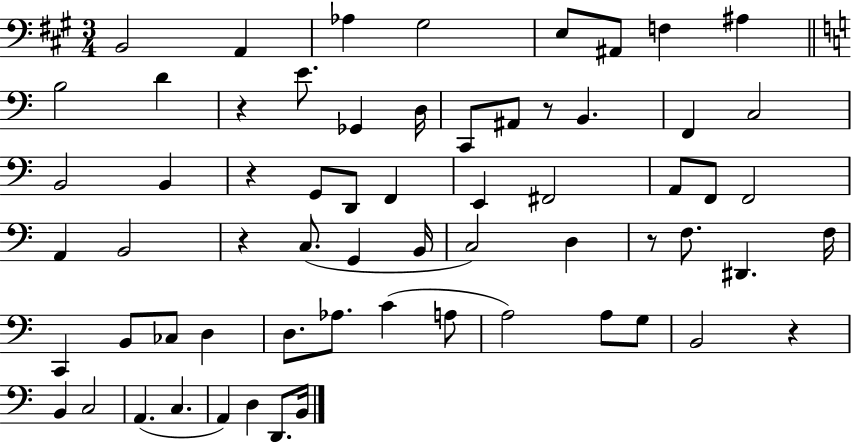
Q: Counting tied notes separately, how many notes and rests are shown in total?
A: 64